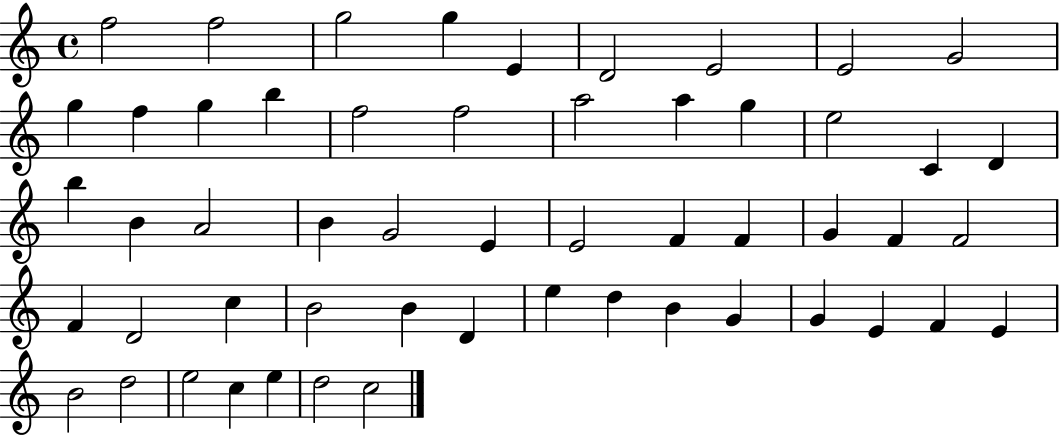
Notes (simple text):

F5/h F5/h G5/h G5/q E4/q D4/h E4/h E4/h G4/h G5/q F5/q G5/q B5/q F5/h F5/h A5/h A5/q G5/q E5/h C4/q D4/q B5/q B4/q A4/h B4/q G4/h E4/q E4/h F4/q F4/q G4/q F4/q F4/h F4/q D4/h C5/q B4/h B4/q D4/q E5/q D5/q B4/q G4/q G4/q E4/q F4/q E4/q B4/h D5/h E5/h C5/q E5/q D5/h C5/h